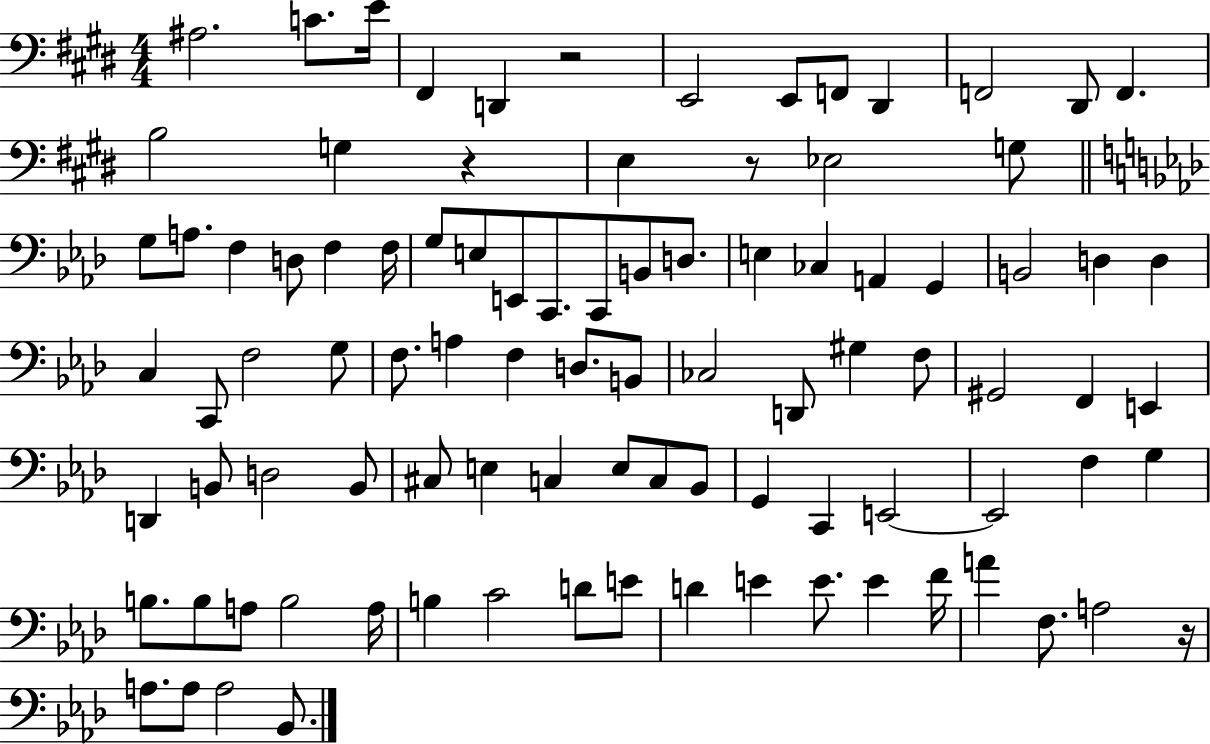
{
  \clef bass
  \numericTimeSignature
  \time 4/4
  \key e \major
  ais2. c'8. e'16 | fis,4 d,4 r2 | e,2 e,8 f,8 dis,4 | f,2 dis,8 f,4. | \break b2 g4 r4 | e4 r8 ees2 g8 | \bar "||" \break \key aes \major g8 a8. f4 d8 f4 f16 | g8 e8 e,8 c,8. c,8 b,8 d8. | e4 ces4 a,4 g,4 | b,2 d4 d4 | \break c4 c,8 f2 g8 | f8. a4 f4 d8. b,8 | ces2 d,8 gis4 f8 | gis,2 f,4 e,4 | \break d,4 b,8 d2 b,8 | cis8 e4 c4 e8 c8 bes,8 | g,4 c,4 e,2~ | e,2 f4 g4 | \break b8. b8 a8 b2 a16 | b4 c'2 d'8 e'8 | d'4 e'4 e'8. e'4 f'16 | a'4 f8. a2 r16 | \break a8. a8 a2 bes,8. | \bar "|."
}